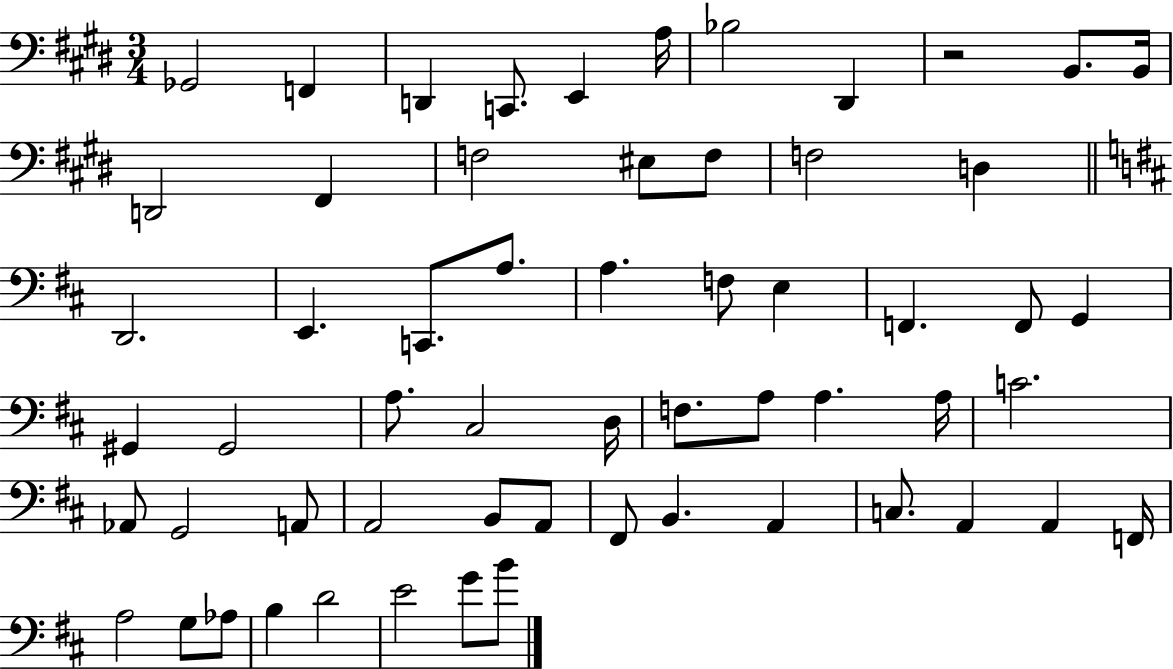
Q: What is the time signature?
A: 3/4